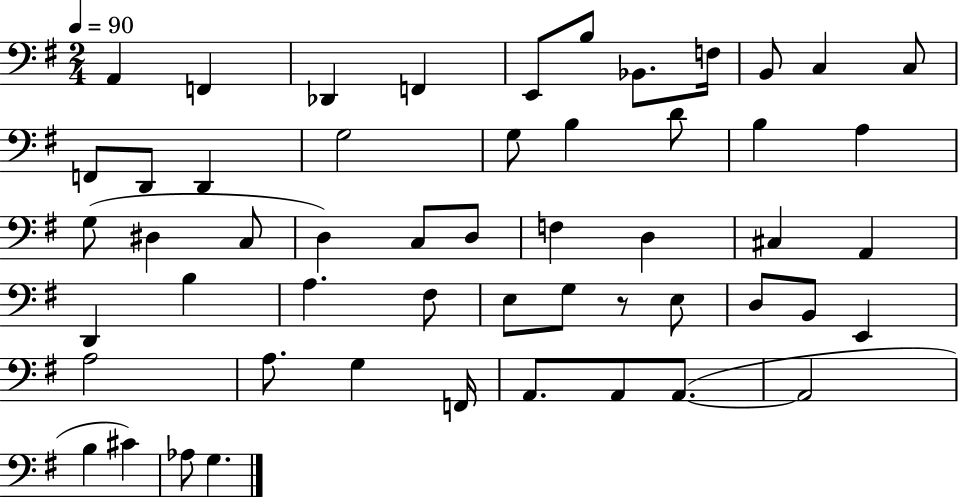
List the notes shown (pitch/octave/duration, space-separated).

A2/q F2/q Db2/q F2/q E2/e B3/e Bb2/e. F3/s B2/e C3/q C3/e F2/e D2/e D2/q G3/h G3/e B3/q D4/e B3/q A3/q G3/e D#3/q C3/e D3/q C3/e D3/e F3/q D3/q C#3/q A2/q D2/q B3/q A3/q. F#3/e E3/e G3/e R/e E3/e D3/e B2/e E2/q A3/h A3/e. G3/q F2/s A2/e. A2/e A2/e. A2/h B3/q C#4/q Ab3/e G3/q.